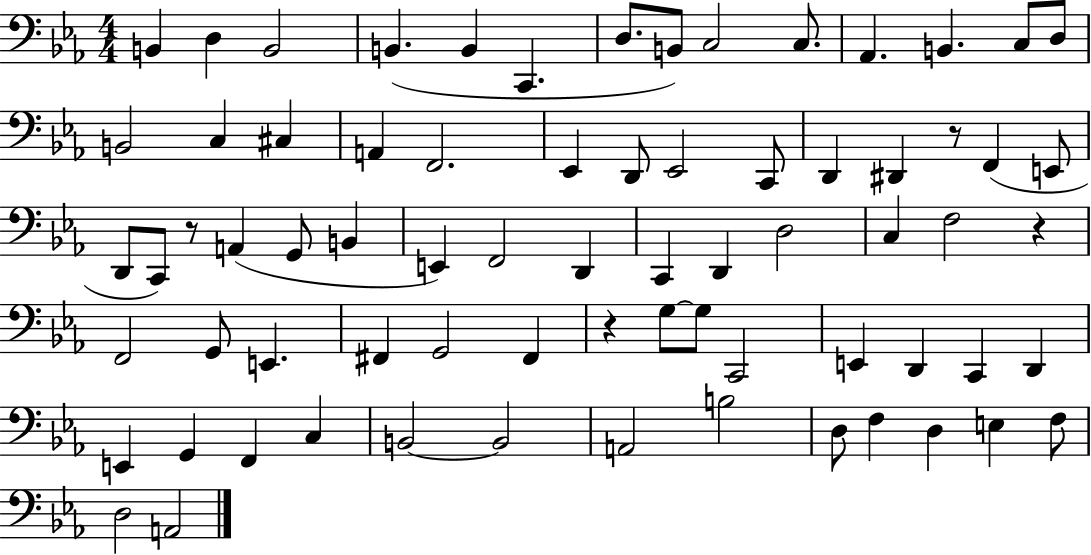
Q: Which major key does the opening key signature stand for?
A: Eb major